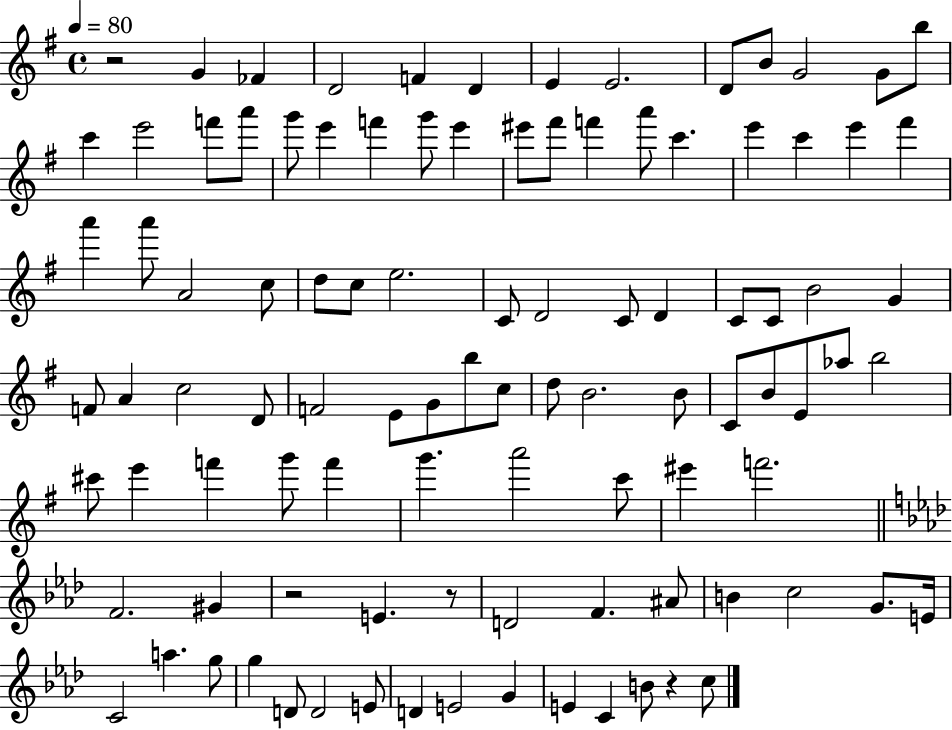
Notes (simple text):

R/h G4/q Fb4/q D4/h F4/q D4/q E4/q E4/h. D4/e B4/e G4/h G4/e B5/e C6/q E6/h F6/e A6/e G6/e E6/q F6/q G6/e E6/q E#6/e F#6/e F6/q A6/e C6/q. E6/q C6/q E6/q F#6/q A6/q A6/e A4/h C5/e D5/e C5/e E5/h. C4/e D4/h C4/e D4/q C4/e C4/e B4/h G4/q F4/e A4/q C5/h D4/e F4/h E4/e G4/e B5/e C5/e D5/e B4/h. B4/e C4/e B4/e E4/e Ab5/e B5/h C#6/e E6/q F6/q G6/e F6/q G6/q. A6/h C6/e E#6/q F6/h. F4/h. G#4/q R/h E4/q. R/e D4/h F4/q. A#4/e B4/q C5/h G4/e. E4/s C4/h A5/q. G5/e G5/q D4/e D4/h E4/e D4/q E4/h G4/q E4/q C4/q B4/e R/q C5/e